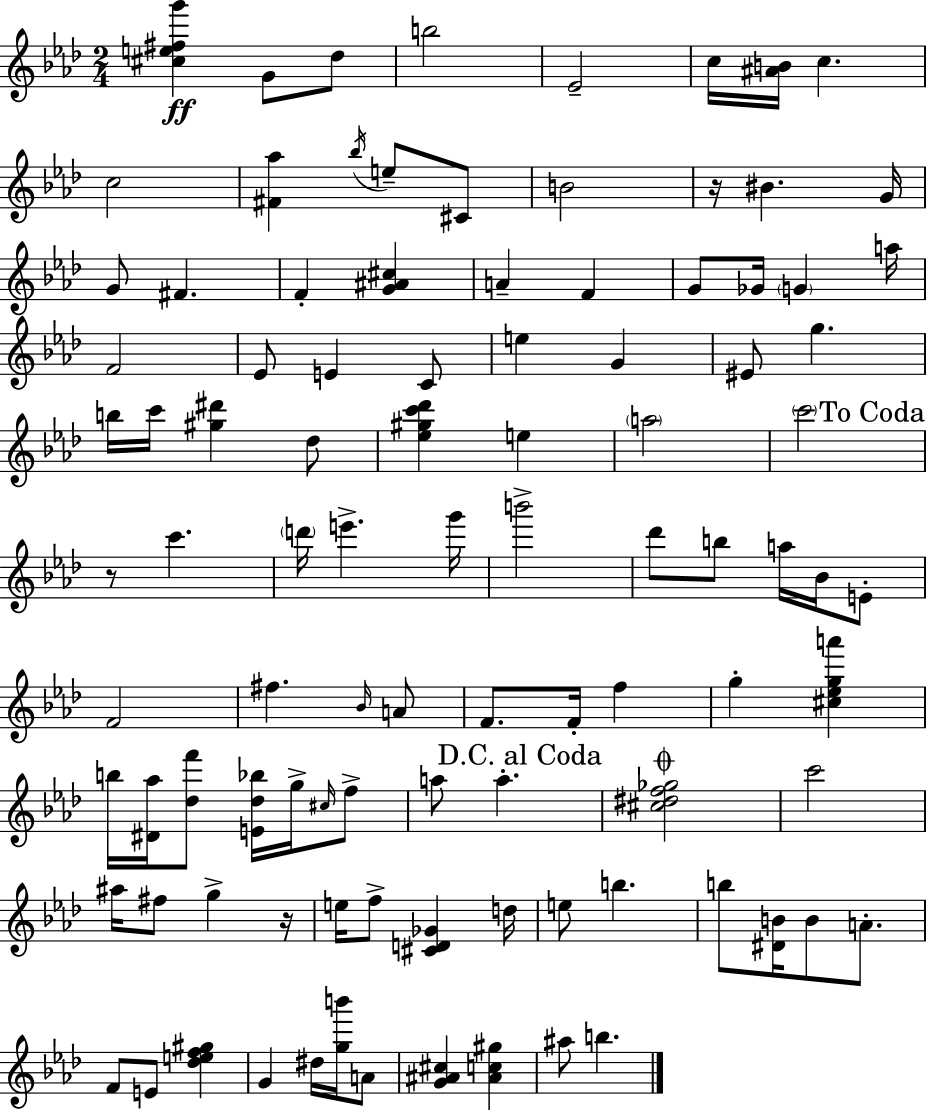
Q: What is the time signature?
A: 2/4